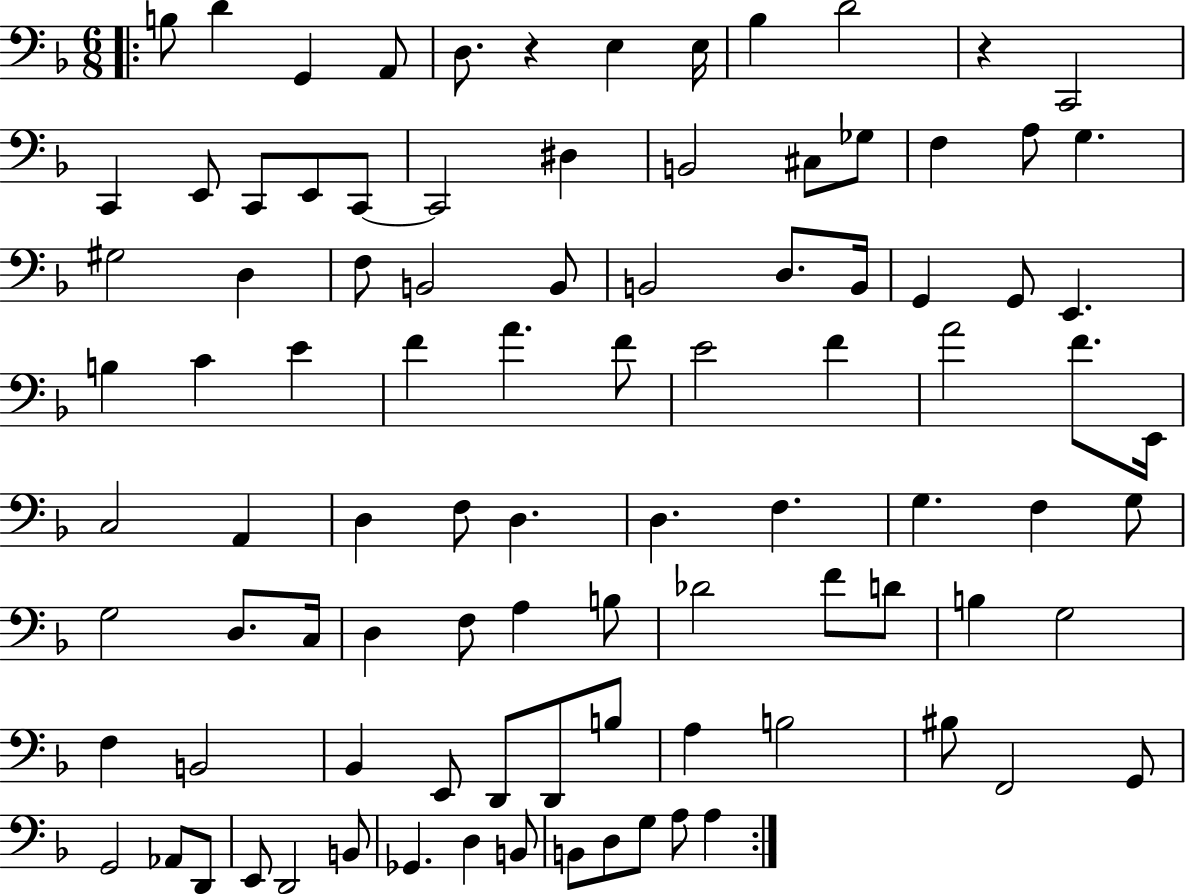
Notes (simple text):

B3/e D4/q G2/q A2/e D3/e. R/q E3/q E3/s Bb3/q D4/h R/q C2/h C2/q E2/e C2/e E2/e C2/e C2/h D#3/q B2/h C#3/e Gb3/e F3/q A3/e G3/q. G#3/h D3/q F3/e B2/h B2/e B2/h D3/e. B2/s G2/q G2/e E2/q. B3/q C4/q E4/q F4/q A4/q. F4/e E4/h F4/q A4/h F4/e. E2/s C3/h A2/q D3/q F3/e D3/q. D3/q. F3/q. G3/q. F3/q G3/e G3/h D3/e. C3/s D3/q F3/e A3/q B3/e Db4/h F4/e D4/e B3/q G3/h F3/q B2/h Bb2/q E2/e D2/e D2/e B3/e A3/q B3/h B#3/e F2/h G2/e G2/h Ab2/e D2/e E2/e D2/h B2/e Gb2/q. D3/q B2/e B2/e D3/e G3/e A3/e A3/q